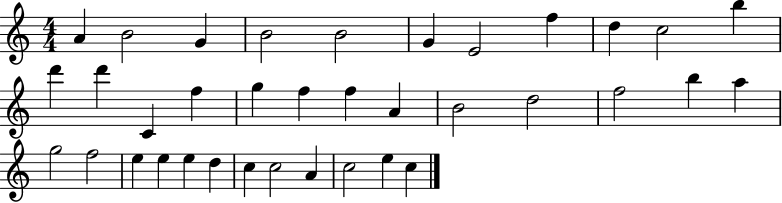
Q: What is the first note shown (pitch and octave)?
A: A4